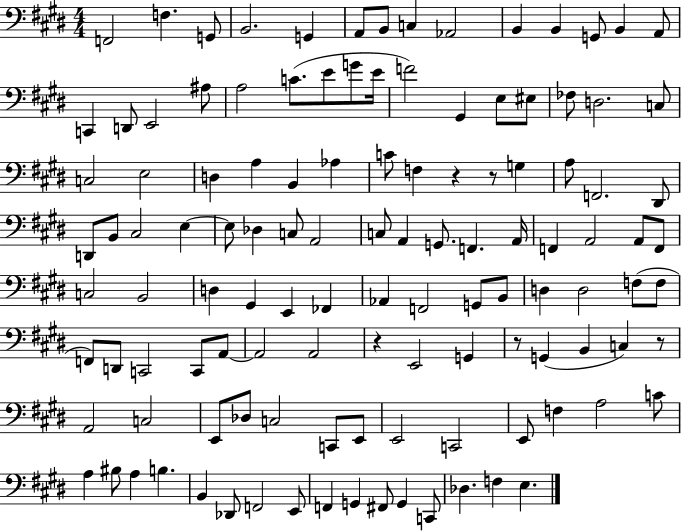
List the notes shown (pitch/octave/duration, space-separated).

F2/h F3/q. G2/e B2/h. G2/q A2/e B2/e C3/q Ab2/h B2/q B2/q G2/e B2/q A2/e C2/q D2/e E2/h A#3/e A3/h C4/e. E4/e G4/e E4/s F4/h G#2/q E3/e E#3/e Fb3/e D3/h. C3/e C3/h E3/h D3/q A3/q B2/q Ab3/q C4/e F3/q R/q R/e G3/q A3/e F2/h. D#2/e D2/e B2/e C#3/h E3/q E3/e Db3/q C3/e A2/h C3/e A2/q G2/e. F2/q. A2/s F2/q A2/h A2/e F2/e C3/h B2/h D3/q G#2/q E2/q Fb2/q Ab2/q F2/h G2/e B2/e D3/q D3/h F3/e F3/e F2/e D2/e C2/h C2/e A2/e A2/h A2/h R/q E2/h G2/q R/e G2/q B2/q C3/q R/e A2/h C3/h E2/e Db3/e C3/h C2/e E2/e E2/h C2/h E2/e F3/q A3/h C4/e A3/q B#3/e A3/q B3/q. B2/q Db2/e F2/h E2/e F2/q G2/q F#2/e G2/q C2/e Db3/q. F3/q E3/q.